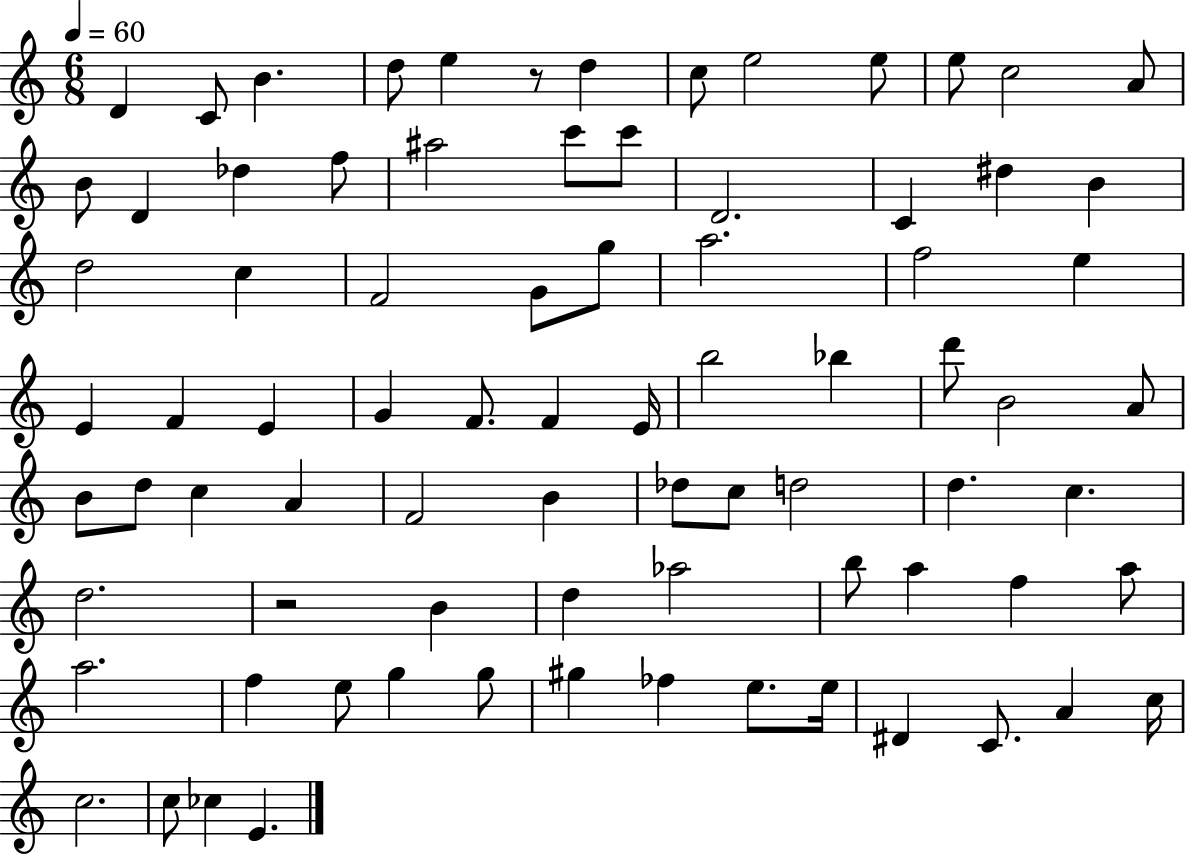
{
  \clef treble
  \numericTimeSignature
  \time 6/8
  \key c \major
  \tempo 4 = 60
  d'4 c'8 b'4. | d''8 e''4 r8 d''4 | c''8 e''2 e''8 | e''8 c''2 a'8 | \break b'8 d'4 des''4 f''8 | ais''2 c'''8 c'''8 | d'2. | c'4 dis''4 b'4 | \break d''2 c''4 | f'2 g'8 g''8 | a''2. | f''2 e''4 | \break e'4 f'4 e'4 | g'4 f'8. f'4 e'16 | b''2 bes''4 | d'''8 b'2 a'8 | \break b'8 d''8 c''4 a'4 | f'2 b'4 | des''8 c''8 d''2 | d''4. c''4. | \break d''2. | r2 b'4 | d''4 aes''2 | b''8 a''4 f''4 a''8 | \break a''2. | f''4 e''8 g''4 g''8 | gis''4 fes''4 e''8. e''16 | dis'4 c'8. a'4 c''16 | \break c''2. | c''8 ces''4 e'4. | \bar "|."
}